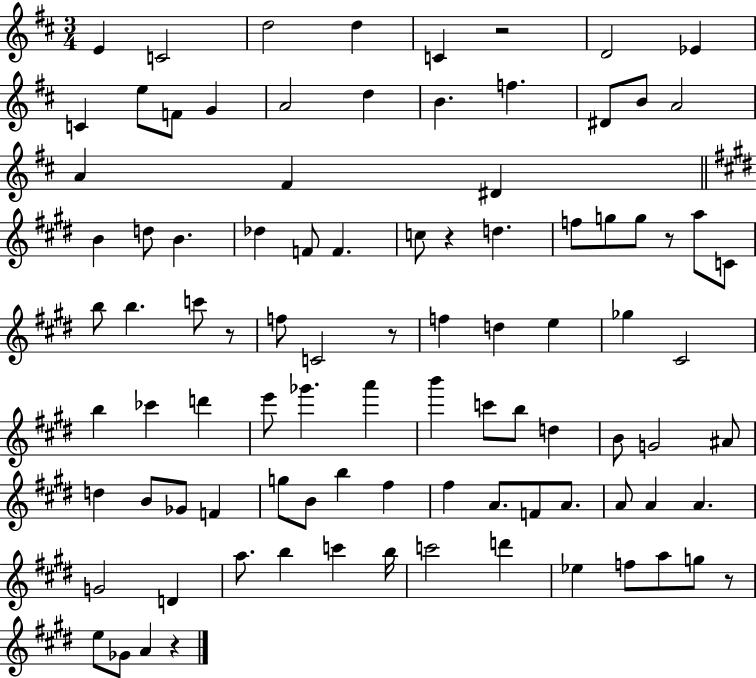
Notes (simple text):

E4/q C4/h D5/h D5/q C4/q R/h D4/h Eb4/q C4/q E5/e F4/e G4/q A4/h D5/q B4/q. F5/q. D#4/e B4/e A4/h A4/q F#4/q D#4/q B4/q D5/e B4/q. Db5/q F4/e F4/q. C5/e R/q D5/q. F5/e G5/e G5/e R/e A5/e C4/e B5/e B5/q. C6/e R/e F5/e C4/h R/e F5/q D5/q E5/q Gb5/q C#4/h B5/q Cb6/q D6/q E6/e Gb6/q. A6/q B6/q C6/e B5/e D5/q B4/e G4/h A#4/e D5/q B4/e Gb4/e F4/q G5/e B4/e B5/q F#5/q F#5/q A4/e. F4/e A4/e. A4/e A4/q A4/q. G4/h D4/q A5/e. B5/q C6/q B5/s C6/h D6/q Eb5/q F5/e A5/e G5/e R/e E5/e Gb4/e A4/q R/q